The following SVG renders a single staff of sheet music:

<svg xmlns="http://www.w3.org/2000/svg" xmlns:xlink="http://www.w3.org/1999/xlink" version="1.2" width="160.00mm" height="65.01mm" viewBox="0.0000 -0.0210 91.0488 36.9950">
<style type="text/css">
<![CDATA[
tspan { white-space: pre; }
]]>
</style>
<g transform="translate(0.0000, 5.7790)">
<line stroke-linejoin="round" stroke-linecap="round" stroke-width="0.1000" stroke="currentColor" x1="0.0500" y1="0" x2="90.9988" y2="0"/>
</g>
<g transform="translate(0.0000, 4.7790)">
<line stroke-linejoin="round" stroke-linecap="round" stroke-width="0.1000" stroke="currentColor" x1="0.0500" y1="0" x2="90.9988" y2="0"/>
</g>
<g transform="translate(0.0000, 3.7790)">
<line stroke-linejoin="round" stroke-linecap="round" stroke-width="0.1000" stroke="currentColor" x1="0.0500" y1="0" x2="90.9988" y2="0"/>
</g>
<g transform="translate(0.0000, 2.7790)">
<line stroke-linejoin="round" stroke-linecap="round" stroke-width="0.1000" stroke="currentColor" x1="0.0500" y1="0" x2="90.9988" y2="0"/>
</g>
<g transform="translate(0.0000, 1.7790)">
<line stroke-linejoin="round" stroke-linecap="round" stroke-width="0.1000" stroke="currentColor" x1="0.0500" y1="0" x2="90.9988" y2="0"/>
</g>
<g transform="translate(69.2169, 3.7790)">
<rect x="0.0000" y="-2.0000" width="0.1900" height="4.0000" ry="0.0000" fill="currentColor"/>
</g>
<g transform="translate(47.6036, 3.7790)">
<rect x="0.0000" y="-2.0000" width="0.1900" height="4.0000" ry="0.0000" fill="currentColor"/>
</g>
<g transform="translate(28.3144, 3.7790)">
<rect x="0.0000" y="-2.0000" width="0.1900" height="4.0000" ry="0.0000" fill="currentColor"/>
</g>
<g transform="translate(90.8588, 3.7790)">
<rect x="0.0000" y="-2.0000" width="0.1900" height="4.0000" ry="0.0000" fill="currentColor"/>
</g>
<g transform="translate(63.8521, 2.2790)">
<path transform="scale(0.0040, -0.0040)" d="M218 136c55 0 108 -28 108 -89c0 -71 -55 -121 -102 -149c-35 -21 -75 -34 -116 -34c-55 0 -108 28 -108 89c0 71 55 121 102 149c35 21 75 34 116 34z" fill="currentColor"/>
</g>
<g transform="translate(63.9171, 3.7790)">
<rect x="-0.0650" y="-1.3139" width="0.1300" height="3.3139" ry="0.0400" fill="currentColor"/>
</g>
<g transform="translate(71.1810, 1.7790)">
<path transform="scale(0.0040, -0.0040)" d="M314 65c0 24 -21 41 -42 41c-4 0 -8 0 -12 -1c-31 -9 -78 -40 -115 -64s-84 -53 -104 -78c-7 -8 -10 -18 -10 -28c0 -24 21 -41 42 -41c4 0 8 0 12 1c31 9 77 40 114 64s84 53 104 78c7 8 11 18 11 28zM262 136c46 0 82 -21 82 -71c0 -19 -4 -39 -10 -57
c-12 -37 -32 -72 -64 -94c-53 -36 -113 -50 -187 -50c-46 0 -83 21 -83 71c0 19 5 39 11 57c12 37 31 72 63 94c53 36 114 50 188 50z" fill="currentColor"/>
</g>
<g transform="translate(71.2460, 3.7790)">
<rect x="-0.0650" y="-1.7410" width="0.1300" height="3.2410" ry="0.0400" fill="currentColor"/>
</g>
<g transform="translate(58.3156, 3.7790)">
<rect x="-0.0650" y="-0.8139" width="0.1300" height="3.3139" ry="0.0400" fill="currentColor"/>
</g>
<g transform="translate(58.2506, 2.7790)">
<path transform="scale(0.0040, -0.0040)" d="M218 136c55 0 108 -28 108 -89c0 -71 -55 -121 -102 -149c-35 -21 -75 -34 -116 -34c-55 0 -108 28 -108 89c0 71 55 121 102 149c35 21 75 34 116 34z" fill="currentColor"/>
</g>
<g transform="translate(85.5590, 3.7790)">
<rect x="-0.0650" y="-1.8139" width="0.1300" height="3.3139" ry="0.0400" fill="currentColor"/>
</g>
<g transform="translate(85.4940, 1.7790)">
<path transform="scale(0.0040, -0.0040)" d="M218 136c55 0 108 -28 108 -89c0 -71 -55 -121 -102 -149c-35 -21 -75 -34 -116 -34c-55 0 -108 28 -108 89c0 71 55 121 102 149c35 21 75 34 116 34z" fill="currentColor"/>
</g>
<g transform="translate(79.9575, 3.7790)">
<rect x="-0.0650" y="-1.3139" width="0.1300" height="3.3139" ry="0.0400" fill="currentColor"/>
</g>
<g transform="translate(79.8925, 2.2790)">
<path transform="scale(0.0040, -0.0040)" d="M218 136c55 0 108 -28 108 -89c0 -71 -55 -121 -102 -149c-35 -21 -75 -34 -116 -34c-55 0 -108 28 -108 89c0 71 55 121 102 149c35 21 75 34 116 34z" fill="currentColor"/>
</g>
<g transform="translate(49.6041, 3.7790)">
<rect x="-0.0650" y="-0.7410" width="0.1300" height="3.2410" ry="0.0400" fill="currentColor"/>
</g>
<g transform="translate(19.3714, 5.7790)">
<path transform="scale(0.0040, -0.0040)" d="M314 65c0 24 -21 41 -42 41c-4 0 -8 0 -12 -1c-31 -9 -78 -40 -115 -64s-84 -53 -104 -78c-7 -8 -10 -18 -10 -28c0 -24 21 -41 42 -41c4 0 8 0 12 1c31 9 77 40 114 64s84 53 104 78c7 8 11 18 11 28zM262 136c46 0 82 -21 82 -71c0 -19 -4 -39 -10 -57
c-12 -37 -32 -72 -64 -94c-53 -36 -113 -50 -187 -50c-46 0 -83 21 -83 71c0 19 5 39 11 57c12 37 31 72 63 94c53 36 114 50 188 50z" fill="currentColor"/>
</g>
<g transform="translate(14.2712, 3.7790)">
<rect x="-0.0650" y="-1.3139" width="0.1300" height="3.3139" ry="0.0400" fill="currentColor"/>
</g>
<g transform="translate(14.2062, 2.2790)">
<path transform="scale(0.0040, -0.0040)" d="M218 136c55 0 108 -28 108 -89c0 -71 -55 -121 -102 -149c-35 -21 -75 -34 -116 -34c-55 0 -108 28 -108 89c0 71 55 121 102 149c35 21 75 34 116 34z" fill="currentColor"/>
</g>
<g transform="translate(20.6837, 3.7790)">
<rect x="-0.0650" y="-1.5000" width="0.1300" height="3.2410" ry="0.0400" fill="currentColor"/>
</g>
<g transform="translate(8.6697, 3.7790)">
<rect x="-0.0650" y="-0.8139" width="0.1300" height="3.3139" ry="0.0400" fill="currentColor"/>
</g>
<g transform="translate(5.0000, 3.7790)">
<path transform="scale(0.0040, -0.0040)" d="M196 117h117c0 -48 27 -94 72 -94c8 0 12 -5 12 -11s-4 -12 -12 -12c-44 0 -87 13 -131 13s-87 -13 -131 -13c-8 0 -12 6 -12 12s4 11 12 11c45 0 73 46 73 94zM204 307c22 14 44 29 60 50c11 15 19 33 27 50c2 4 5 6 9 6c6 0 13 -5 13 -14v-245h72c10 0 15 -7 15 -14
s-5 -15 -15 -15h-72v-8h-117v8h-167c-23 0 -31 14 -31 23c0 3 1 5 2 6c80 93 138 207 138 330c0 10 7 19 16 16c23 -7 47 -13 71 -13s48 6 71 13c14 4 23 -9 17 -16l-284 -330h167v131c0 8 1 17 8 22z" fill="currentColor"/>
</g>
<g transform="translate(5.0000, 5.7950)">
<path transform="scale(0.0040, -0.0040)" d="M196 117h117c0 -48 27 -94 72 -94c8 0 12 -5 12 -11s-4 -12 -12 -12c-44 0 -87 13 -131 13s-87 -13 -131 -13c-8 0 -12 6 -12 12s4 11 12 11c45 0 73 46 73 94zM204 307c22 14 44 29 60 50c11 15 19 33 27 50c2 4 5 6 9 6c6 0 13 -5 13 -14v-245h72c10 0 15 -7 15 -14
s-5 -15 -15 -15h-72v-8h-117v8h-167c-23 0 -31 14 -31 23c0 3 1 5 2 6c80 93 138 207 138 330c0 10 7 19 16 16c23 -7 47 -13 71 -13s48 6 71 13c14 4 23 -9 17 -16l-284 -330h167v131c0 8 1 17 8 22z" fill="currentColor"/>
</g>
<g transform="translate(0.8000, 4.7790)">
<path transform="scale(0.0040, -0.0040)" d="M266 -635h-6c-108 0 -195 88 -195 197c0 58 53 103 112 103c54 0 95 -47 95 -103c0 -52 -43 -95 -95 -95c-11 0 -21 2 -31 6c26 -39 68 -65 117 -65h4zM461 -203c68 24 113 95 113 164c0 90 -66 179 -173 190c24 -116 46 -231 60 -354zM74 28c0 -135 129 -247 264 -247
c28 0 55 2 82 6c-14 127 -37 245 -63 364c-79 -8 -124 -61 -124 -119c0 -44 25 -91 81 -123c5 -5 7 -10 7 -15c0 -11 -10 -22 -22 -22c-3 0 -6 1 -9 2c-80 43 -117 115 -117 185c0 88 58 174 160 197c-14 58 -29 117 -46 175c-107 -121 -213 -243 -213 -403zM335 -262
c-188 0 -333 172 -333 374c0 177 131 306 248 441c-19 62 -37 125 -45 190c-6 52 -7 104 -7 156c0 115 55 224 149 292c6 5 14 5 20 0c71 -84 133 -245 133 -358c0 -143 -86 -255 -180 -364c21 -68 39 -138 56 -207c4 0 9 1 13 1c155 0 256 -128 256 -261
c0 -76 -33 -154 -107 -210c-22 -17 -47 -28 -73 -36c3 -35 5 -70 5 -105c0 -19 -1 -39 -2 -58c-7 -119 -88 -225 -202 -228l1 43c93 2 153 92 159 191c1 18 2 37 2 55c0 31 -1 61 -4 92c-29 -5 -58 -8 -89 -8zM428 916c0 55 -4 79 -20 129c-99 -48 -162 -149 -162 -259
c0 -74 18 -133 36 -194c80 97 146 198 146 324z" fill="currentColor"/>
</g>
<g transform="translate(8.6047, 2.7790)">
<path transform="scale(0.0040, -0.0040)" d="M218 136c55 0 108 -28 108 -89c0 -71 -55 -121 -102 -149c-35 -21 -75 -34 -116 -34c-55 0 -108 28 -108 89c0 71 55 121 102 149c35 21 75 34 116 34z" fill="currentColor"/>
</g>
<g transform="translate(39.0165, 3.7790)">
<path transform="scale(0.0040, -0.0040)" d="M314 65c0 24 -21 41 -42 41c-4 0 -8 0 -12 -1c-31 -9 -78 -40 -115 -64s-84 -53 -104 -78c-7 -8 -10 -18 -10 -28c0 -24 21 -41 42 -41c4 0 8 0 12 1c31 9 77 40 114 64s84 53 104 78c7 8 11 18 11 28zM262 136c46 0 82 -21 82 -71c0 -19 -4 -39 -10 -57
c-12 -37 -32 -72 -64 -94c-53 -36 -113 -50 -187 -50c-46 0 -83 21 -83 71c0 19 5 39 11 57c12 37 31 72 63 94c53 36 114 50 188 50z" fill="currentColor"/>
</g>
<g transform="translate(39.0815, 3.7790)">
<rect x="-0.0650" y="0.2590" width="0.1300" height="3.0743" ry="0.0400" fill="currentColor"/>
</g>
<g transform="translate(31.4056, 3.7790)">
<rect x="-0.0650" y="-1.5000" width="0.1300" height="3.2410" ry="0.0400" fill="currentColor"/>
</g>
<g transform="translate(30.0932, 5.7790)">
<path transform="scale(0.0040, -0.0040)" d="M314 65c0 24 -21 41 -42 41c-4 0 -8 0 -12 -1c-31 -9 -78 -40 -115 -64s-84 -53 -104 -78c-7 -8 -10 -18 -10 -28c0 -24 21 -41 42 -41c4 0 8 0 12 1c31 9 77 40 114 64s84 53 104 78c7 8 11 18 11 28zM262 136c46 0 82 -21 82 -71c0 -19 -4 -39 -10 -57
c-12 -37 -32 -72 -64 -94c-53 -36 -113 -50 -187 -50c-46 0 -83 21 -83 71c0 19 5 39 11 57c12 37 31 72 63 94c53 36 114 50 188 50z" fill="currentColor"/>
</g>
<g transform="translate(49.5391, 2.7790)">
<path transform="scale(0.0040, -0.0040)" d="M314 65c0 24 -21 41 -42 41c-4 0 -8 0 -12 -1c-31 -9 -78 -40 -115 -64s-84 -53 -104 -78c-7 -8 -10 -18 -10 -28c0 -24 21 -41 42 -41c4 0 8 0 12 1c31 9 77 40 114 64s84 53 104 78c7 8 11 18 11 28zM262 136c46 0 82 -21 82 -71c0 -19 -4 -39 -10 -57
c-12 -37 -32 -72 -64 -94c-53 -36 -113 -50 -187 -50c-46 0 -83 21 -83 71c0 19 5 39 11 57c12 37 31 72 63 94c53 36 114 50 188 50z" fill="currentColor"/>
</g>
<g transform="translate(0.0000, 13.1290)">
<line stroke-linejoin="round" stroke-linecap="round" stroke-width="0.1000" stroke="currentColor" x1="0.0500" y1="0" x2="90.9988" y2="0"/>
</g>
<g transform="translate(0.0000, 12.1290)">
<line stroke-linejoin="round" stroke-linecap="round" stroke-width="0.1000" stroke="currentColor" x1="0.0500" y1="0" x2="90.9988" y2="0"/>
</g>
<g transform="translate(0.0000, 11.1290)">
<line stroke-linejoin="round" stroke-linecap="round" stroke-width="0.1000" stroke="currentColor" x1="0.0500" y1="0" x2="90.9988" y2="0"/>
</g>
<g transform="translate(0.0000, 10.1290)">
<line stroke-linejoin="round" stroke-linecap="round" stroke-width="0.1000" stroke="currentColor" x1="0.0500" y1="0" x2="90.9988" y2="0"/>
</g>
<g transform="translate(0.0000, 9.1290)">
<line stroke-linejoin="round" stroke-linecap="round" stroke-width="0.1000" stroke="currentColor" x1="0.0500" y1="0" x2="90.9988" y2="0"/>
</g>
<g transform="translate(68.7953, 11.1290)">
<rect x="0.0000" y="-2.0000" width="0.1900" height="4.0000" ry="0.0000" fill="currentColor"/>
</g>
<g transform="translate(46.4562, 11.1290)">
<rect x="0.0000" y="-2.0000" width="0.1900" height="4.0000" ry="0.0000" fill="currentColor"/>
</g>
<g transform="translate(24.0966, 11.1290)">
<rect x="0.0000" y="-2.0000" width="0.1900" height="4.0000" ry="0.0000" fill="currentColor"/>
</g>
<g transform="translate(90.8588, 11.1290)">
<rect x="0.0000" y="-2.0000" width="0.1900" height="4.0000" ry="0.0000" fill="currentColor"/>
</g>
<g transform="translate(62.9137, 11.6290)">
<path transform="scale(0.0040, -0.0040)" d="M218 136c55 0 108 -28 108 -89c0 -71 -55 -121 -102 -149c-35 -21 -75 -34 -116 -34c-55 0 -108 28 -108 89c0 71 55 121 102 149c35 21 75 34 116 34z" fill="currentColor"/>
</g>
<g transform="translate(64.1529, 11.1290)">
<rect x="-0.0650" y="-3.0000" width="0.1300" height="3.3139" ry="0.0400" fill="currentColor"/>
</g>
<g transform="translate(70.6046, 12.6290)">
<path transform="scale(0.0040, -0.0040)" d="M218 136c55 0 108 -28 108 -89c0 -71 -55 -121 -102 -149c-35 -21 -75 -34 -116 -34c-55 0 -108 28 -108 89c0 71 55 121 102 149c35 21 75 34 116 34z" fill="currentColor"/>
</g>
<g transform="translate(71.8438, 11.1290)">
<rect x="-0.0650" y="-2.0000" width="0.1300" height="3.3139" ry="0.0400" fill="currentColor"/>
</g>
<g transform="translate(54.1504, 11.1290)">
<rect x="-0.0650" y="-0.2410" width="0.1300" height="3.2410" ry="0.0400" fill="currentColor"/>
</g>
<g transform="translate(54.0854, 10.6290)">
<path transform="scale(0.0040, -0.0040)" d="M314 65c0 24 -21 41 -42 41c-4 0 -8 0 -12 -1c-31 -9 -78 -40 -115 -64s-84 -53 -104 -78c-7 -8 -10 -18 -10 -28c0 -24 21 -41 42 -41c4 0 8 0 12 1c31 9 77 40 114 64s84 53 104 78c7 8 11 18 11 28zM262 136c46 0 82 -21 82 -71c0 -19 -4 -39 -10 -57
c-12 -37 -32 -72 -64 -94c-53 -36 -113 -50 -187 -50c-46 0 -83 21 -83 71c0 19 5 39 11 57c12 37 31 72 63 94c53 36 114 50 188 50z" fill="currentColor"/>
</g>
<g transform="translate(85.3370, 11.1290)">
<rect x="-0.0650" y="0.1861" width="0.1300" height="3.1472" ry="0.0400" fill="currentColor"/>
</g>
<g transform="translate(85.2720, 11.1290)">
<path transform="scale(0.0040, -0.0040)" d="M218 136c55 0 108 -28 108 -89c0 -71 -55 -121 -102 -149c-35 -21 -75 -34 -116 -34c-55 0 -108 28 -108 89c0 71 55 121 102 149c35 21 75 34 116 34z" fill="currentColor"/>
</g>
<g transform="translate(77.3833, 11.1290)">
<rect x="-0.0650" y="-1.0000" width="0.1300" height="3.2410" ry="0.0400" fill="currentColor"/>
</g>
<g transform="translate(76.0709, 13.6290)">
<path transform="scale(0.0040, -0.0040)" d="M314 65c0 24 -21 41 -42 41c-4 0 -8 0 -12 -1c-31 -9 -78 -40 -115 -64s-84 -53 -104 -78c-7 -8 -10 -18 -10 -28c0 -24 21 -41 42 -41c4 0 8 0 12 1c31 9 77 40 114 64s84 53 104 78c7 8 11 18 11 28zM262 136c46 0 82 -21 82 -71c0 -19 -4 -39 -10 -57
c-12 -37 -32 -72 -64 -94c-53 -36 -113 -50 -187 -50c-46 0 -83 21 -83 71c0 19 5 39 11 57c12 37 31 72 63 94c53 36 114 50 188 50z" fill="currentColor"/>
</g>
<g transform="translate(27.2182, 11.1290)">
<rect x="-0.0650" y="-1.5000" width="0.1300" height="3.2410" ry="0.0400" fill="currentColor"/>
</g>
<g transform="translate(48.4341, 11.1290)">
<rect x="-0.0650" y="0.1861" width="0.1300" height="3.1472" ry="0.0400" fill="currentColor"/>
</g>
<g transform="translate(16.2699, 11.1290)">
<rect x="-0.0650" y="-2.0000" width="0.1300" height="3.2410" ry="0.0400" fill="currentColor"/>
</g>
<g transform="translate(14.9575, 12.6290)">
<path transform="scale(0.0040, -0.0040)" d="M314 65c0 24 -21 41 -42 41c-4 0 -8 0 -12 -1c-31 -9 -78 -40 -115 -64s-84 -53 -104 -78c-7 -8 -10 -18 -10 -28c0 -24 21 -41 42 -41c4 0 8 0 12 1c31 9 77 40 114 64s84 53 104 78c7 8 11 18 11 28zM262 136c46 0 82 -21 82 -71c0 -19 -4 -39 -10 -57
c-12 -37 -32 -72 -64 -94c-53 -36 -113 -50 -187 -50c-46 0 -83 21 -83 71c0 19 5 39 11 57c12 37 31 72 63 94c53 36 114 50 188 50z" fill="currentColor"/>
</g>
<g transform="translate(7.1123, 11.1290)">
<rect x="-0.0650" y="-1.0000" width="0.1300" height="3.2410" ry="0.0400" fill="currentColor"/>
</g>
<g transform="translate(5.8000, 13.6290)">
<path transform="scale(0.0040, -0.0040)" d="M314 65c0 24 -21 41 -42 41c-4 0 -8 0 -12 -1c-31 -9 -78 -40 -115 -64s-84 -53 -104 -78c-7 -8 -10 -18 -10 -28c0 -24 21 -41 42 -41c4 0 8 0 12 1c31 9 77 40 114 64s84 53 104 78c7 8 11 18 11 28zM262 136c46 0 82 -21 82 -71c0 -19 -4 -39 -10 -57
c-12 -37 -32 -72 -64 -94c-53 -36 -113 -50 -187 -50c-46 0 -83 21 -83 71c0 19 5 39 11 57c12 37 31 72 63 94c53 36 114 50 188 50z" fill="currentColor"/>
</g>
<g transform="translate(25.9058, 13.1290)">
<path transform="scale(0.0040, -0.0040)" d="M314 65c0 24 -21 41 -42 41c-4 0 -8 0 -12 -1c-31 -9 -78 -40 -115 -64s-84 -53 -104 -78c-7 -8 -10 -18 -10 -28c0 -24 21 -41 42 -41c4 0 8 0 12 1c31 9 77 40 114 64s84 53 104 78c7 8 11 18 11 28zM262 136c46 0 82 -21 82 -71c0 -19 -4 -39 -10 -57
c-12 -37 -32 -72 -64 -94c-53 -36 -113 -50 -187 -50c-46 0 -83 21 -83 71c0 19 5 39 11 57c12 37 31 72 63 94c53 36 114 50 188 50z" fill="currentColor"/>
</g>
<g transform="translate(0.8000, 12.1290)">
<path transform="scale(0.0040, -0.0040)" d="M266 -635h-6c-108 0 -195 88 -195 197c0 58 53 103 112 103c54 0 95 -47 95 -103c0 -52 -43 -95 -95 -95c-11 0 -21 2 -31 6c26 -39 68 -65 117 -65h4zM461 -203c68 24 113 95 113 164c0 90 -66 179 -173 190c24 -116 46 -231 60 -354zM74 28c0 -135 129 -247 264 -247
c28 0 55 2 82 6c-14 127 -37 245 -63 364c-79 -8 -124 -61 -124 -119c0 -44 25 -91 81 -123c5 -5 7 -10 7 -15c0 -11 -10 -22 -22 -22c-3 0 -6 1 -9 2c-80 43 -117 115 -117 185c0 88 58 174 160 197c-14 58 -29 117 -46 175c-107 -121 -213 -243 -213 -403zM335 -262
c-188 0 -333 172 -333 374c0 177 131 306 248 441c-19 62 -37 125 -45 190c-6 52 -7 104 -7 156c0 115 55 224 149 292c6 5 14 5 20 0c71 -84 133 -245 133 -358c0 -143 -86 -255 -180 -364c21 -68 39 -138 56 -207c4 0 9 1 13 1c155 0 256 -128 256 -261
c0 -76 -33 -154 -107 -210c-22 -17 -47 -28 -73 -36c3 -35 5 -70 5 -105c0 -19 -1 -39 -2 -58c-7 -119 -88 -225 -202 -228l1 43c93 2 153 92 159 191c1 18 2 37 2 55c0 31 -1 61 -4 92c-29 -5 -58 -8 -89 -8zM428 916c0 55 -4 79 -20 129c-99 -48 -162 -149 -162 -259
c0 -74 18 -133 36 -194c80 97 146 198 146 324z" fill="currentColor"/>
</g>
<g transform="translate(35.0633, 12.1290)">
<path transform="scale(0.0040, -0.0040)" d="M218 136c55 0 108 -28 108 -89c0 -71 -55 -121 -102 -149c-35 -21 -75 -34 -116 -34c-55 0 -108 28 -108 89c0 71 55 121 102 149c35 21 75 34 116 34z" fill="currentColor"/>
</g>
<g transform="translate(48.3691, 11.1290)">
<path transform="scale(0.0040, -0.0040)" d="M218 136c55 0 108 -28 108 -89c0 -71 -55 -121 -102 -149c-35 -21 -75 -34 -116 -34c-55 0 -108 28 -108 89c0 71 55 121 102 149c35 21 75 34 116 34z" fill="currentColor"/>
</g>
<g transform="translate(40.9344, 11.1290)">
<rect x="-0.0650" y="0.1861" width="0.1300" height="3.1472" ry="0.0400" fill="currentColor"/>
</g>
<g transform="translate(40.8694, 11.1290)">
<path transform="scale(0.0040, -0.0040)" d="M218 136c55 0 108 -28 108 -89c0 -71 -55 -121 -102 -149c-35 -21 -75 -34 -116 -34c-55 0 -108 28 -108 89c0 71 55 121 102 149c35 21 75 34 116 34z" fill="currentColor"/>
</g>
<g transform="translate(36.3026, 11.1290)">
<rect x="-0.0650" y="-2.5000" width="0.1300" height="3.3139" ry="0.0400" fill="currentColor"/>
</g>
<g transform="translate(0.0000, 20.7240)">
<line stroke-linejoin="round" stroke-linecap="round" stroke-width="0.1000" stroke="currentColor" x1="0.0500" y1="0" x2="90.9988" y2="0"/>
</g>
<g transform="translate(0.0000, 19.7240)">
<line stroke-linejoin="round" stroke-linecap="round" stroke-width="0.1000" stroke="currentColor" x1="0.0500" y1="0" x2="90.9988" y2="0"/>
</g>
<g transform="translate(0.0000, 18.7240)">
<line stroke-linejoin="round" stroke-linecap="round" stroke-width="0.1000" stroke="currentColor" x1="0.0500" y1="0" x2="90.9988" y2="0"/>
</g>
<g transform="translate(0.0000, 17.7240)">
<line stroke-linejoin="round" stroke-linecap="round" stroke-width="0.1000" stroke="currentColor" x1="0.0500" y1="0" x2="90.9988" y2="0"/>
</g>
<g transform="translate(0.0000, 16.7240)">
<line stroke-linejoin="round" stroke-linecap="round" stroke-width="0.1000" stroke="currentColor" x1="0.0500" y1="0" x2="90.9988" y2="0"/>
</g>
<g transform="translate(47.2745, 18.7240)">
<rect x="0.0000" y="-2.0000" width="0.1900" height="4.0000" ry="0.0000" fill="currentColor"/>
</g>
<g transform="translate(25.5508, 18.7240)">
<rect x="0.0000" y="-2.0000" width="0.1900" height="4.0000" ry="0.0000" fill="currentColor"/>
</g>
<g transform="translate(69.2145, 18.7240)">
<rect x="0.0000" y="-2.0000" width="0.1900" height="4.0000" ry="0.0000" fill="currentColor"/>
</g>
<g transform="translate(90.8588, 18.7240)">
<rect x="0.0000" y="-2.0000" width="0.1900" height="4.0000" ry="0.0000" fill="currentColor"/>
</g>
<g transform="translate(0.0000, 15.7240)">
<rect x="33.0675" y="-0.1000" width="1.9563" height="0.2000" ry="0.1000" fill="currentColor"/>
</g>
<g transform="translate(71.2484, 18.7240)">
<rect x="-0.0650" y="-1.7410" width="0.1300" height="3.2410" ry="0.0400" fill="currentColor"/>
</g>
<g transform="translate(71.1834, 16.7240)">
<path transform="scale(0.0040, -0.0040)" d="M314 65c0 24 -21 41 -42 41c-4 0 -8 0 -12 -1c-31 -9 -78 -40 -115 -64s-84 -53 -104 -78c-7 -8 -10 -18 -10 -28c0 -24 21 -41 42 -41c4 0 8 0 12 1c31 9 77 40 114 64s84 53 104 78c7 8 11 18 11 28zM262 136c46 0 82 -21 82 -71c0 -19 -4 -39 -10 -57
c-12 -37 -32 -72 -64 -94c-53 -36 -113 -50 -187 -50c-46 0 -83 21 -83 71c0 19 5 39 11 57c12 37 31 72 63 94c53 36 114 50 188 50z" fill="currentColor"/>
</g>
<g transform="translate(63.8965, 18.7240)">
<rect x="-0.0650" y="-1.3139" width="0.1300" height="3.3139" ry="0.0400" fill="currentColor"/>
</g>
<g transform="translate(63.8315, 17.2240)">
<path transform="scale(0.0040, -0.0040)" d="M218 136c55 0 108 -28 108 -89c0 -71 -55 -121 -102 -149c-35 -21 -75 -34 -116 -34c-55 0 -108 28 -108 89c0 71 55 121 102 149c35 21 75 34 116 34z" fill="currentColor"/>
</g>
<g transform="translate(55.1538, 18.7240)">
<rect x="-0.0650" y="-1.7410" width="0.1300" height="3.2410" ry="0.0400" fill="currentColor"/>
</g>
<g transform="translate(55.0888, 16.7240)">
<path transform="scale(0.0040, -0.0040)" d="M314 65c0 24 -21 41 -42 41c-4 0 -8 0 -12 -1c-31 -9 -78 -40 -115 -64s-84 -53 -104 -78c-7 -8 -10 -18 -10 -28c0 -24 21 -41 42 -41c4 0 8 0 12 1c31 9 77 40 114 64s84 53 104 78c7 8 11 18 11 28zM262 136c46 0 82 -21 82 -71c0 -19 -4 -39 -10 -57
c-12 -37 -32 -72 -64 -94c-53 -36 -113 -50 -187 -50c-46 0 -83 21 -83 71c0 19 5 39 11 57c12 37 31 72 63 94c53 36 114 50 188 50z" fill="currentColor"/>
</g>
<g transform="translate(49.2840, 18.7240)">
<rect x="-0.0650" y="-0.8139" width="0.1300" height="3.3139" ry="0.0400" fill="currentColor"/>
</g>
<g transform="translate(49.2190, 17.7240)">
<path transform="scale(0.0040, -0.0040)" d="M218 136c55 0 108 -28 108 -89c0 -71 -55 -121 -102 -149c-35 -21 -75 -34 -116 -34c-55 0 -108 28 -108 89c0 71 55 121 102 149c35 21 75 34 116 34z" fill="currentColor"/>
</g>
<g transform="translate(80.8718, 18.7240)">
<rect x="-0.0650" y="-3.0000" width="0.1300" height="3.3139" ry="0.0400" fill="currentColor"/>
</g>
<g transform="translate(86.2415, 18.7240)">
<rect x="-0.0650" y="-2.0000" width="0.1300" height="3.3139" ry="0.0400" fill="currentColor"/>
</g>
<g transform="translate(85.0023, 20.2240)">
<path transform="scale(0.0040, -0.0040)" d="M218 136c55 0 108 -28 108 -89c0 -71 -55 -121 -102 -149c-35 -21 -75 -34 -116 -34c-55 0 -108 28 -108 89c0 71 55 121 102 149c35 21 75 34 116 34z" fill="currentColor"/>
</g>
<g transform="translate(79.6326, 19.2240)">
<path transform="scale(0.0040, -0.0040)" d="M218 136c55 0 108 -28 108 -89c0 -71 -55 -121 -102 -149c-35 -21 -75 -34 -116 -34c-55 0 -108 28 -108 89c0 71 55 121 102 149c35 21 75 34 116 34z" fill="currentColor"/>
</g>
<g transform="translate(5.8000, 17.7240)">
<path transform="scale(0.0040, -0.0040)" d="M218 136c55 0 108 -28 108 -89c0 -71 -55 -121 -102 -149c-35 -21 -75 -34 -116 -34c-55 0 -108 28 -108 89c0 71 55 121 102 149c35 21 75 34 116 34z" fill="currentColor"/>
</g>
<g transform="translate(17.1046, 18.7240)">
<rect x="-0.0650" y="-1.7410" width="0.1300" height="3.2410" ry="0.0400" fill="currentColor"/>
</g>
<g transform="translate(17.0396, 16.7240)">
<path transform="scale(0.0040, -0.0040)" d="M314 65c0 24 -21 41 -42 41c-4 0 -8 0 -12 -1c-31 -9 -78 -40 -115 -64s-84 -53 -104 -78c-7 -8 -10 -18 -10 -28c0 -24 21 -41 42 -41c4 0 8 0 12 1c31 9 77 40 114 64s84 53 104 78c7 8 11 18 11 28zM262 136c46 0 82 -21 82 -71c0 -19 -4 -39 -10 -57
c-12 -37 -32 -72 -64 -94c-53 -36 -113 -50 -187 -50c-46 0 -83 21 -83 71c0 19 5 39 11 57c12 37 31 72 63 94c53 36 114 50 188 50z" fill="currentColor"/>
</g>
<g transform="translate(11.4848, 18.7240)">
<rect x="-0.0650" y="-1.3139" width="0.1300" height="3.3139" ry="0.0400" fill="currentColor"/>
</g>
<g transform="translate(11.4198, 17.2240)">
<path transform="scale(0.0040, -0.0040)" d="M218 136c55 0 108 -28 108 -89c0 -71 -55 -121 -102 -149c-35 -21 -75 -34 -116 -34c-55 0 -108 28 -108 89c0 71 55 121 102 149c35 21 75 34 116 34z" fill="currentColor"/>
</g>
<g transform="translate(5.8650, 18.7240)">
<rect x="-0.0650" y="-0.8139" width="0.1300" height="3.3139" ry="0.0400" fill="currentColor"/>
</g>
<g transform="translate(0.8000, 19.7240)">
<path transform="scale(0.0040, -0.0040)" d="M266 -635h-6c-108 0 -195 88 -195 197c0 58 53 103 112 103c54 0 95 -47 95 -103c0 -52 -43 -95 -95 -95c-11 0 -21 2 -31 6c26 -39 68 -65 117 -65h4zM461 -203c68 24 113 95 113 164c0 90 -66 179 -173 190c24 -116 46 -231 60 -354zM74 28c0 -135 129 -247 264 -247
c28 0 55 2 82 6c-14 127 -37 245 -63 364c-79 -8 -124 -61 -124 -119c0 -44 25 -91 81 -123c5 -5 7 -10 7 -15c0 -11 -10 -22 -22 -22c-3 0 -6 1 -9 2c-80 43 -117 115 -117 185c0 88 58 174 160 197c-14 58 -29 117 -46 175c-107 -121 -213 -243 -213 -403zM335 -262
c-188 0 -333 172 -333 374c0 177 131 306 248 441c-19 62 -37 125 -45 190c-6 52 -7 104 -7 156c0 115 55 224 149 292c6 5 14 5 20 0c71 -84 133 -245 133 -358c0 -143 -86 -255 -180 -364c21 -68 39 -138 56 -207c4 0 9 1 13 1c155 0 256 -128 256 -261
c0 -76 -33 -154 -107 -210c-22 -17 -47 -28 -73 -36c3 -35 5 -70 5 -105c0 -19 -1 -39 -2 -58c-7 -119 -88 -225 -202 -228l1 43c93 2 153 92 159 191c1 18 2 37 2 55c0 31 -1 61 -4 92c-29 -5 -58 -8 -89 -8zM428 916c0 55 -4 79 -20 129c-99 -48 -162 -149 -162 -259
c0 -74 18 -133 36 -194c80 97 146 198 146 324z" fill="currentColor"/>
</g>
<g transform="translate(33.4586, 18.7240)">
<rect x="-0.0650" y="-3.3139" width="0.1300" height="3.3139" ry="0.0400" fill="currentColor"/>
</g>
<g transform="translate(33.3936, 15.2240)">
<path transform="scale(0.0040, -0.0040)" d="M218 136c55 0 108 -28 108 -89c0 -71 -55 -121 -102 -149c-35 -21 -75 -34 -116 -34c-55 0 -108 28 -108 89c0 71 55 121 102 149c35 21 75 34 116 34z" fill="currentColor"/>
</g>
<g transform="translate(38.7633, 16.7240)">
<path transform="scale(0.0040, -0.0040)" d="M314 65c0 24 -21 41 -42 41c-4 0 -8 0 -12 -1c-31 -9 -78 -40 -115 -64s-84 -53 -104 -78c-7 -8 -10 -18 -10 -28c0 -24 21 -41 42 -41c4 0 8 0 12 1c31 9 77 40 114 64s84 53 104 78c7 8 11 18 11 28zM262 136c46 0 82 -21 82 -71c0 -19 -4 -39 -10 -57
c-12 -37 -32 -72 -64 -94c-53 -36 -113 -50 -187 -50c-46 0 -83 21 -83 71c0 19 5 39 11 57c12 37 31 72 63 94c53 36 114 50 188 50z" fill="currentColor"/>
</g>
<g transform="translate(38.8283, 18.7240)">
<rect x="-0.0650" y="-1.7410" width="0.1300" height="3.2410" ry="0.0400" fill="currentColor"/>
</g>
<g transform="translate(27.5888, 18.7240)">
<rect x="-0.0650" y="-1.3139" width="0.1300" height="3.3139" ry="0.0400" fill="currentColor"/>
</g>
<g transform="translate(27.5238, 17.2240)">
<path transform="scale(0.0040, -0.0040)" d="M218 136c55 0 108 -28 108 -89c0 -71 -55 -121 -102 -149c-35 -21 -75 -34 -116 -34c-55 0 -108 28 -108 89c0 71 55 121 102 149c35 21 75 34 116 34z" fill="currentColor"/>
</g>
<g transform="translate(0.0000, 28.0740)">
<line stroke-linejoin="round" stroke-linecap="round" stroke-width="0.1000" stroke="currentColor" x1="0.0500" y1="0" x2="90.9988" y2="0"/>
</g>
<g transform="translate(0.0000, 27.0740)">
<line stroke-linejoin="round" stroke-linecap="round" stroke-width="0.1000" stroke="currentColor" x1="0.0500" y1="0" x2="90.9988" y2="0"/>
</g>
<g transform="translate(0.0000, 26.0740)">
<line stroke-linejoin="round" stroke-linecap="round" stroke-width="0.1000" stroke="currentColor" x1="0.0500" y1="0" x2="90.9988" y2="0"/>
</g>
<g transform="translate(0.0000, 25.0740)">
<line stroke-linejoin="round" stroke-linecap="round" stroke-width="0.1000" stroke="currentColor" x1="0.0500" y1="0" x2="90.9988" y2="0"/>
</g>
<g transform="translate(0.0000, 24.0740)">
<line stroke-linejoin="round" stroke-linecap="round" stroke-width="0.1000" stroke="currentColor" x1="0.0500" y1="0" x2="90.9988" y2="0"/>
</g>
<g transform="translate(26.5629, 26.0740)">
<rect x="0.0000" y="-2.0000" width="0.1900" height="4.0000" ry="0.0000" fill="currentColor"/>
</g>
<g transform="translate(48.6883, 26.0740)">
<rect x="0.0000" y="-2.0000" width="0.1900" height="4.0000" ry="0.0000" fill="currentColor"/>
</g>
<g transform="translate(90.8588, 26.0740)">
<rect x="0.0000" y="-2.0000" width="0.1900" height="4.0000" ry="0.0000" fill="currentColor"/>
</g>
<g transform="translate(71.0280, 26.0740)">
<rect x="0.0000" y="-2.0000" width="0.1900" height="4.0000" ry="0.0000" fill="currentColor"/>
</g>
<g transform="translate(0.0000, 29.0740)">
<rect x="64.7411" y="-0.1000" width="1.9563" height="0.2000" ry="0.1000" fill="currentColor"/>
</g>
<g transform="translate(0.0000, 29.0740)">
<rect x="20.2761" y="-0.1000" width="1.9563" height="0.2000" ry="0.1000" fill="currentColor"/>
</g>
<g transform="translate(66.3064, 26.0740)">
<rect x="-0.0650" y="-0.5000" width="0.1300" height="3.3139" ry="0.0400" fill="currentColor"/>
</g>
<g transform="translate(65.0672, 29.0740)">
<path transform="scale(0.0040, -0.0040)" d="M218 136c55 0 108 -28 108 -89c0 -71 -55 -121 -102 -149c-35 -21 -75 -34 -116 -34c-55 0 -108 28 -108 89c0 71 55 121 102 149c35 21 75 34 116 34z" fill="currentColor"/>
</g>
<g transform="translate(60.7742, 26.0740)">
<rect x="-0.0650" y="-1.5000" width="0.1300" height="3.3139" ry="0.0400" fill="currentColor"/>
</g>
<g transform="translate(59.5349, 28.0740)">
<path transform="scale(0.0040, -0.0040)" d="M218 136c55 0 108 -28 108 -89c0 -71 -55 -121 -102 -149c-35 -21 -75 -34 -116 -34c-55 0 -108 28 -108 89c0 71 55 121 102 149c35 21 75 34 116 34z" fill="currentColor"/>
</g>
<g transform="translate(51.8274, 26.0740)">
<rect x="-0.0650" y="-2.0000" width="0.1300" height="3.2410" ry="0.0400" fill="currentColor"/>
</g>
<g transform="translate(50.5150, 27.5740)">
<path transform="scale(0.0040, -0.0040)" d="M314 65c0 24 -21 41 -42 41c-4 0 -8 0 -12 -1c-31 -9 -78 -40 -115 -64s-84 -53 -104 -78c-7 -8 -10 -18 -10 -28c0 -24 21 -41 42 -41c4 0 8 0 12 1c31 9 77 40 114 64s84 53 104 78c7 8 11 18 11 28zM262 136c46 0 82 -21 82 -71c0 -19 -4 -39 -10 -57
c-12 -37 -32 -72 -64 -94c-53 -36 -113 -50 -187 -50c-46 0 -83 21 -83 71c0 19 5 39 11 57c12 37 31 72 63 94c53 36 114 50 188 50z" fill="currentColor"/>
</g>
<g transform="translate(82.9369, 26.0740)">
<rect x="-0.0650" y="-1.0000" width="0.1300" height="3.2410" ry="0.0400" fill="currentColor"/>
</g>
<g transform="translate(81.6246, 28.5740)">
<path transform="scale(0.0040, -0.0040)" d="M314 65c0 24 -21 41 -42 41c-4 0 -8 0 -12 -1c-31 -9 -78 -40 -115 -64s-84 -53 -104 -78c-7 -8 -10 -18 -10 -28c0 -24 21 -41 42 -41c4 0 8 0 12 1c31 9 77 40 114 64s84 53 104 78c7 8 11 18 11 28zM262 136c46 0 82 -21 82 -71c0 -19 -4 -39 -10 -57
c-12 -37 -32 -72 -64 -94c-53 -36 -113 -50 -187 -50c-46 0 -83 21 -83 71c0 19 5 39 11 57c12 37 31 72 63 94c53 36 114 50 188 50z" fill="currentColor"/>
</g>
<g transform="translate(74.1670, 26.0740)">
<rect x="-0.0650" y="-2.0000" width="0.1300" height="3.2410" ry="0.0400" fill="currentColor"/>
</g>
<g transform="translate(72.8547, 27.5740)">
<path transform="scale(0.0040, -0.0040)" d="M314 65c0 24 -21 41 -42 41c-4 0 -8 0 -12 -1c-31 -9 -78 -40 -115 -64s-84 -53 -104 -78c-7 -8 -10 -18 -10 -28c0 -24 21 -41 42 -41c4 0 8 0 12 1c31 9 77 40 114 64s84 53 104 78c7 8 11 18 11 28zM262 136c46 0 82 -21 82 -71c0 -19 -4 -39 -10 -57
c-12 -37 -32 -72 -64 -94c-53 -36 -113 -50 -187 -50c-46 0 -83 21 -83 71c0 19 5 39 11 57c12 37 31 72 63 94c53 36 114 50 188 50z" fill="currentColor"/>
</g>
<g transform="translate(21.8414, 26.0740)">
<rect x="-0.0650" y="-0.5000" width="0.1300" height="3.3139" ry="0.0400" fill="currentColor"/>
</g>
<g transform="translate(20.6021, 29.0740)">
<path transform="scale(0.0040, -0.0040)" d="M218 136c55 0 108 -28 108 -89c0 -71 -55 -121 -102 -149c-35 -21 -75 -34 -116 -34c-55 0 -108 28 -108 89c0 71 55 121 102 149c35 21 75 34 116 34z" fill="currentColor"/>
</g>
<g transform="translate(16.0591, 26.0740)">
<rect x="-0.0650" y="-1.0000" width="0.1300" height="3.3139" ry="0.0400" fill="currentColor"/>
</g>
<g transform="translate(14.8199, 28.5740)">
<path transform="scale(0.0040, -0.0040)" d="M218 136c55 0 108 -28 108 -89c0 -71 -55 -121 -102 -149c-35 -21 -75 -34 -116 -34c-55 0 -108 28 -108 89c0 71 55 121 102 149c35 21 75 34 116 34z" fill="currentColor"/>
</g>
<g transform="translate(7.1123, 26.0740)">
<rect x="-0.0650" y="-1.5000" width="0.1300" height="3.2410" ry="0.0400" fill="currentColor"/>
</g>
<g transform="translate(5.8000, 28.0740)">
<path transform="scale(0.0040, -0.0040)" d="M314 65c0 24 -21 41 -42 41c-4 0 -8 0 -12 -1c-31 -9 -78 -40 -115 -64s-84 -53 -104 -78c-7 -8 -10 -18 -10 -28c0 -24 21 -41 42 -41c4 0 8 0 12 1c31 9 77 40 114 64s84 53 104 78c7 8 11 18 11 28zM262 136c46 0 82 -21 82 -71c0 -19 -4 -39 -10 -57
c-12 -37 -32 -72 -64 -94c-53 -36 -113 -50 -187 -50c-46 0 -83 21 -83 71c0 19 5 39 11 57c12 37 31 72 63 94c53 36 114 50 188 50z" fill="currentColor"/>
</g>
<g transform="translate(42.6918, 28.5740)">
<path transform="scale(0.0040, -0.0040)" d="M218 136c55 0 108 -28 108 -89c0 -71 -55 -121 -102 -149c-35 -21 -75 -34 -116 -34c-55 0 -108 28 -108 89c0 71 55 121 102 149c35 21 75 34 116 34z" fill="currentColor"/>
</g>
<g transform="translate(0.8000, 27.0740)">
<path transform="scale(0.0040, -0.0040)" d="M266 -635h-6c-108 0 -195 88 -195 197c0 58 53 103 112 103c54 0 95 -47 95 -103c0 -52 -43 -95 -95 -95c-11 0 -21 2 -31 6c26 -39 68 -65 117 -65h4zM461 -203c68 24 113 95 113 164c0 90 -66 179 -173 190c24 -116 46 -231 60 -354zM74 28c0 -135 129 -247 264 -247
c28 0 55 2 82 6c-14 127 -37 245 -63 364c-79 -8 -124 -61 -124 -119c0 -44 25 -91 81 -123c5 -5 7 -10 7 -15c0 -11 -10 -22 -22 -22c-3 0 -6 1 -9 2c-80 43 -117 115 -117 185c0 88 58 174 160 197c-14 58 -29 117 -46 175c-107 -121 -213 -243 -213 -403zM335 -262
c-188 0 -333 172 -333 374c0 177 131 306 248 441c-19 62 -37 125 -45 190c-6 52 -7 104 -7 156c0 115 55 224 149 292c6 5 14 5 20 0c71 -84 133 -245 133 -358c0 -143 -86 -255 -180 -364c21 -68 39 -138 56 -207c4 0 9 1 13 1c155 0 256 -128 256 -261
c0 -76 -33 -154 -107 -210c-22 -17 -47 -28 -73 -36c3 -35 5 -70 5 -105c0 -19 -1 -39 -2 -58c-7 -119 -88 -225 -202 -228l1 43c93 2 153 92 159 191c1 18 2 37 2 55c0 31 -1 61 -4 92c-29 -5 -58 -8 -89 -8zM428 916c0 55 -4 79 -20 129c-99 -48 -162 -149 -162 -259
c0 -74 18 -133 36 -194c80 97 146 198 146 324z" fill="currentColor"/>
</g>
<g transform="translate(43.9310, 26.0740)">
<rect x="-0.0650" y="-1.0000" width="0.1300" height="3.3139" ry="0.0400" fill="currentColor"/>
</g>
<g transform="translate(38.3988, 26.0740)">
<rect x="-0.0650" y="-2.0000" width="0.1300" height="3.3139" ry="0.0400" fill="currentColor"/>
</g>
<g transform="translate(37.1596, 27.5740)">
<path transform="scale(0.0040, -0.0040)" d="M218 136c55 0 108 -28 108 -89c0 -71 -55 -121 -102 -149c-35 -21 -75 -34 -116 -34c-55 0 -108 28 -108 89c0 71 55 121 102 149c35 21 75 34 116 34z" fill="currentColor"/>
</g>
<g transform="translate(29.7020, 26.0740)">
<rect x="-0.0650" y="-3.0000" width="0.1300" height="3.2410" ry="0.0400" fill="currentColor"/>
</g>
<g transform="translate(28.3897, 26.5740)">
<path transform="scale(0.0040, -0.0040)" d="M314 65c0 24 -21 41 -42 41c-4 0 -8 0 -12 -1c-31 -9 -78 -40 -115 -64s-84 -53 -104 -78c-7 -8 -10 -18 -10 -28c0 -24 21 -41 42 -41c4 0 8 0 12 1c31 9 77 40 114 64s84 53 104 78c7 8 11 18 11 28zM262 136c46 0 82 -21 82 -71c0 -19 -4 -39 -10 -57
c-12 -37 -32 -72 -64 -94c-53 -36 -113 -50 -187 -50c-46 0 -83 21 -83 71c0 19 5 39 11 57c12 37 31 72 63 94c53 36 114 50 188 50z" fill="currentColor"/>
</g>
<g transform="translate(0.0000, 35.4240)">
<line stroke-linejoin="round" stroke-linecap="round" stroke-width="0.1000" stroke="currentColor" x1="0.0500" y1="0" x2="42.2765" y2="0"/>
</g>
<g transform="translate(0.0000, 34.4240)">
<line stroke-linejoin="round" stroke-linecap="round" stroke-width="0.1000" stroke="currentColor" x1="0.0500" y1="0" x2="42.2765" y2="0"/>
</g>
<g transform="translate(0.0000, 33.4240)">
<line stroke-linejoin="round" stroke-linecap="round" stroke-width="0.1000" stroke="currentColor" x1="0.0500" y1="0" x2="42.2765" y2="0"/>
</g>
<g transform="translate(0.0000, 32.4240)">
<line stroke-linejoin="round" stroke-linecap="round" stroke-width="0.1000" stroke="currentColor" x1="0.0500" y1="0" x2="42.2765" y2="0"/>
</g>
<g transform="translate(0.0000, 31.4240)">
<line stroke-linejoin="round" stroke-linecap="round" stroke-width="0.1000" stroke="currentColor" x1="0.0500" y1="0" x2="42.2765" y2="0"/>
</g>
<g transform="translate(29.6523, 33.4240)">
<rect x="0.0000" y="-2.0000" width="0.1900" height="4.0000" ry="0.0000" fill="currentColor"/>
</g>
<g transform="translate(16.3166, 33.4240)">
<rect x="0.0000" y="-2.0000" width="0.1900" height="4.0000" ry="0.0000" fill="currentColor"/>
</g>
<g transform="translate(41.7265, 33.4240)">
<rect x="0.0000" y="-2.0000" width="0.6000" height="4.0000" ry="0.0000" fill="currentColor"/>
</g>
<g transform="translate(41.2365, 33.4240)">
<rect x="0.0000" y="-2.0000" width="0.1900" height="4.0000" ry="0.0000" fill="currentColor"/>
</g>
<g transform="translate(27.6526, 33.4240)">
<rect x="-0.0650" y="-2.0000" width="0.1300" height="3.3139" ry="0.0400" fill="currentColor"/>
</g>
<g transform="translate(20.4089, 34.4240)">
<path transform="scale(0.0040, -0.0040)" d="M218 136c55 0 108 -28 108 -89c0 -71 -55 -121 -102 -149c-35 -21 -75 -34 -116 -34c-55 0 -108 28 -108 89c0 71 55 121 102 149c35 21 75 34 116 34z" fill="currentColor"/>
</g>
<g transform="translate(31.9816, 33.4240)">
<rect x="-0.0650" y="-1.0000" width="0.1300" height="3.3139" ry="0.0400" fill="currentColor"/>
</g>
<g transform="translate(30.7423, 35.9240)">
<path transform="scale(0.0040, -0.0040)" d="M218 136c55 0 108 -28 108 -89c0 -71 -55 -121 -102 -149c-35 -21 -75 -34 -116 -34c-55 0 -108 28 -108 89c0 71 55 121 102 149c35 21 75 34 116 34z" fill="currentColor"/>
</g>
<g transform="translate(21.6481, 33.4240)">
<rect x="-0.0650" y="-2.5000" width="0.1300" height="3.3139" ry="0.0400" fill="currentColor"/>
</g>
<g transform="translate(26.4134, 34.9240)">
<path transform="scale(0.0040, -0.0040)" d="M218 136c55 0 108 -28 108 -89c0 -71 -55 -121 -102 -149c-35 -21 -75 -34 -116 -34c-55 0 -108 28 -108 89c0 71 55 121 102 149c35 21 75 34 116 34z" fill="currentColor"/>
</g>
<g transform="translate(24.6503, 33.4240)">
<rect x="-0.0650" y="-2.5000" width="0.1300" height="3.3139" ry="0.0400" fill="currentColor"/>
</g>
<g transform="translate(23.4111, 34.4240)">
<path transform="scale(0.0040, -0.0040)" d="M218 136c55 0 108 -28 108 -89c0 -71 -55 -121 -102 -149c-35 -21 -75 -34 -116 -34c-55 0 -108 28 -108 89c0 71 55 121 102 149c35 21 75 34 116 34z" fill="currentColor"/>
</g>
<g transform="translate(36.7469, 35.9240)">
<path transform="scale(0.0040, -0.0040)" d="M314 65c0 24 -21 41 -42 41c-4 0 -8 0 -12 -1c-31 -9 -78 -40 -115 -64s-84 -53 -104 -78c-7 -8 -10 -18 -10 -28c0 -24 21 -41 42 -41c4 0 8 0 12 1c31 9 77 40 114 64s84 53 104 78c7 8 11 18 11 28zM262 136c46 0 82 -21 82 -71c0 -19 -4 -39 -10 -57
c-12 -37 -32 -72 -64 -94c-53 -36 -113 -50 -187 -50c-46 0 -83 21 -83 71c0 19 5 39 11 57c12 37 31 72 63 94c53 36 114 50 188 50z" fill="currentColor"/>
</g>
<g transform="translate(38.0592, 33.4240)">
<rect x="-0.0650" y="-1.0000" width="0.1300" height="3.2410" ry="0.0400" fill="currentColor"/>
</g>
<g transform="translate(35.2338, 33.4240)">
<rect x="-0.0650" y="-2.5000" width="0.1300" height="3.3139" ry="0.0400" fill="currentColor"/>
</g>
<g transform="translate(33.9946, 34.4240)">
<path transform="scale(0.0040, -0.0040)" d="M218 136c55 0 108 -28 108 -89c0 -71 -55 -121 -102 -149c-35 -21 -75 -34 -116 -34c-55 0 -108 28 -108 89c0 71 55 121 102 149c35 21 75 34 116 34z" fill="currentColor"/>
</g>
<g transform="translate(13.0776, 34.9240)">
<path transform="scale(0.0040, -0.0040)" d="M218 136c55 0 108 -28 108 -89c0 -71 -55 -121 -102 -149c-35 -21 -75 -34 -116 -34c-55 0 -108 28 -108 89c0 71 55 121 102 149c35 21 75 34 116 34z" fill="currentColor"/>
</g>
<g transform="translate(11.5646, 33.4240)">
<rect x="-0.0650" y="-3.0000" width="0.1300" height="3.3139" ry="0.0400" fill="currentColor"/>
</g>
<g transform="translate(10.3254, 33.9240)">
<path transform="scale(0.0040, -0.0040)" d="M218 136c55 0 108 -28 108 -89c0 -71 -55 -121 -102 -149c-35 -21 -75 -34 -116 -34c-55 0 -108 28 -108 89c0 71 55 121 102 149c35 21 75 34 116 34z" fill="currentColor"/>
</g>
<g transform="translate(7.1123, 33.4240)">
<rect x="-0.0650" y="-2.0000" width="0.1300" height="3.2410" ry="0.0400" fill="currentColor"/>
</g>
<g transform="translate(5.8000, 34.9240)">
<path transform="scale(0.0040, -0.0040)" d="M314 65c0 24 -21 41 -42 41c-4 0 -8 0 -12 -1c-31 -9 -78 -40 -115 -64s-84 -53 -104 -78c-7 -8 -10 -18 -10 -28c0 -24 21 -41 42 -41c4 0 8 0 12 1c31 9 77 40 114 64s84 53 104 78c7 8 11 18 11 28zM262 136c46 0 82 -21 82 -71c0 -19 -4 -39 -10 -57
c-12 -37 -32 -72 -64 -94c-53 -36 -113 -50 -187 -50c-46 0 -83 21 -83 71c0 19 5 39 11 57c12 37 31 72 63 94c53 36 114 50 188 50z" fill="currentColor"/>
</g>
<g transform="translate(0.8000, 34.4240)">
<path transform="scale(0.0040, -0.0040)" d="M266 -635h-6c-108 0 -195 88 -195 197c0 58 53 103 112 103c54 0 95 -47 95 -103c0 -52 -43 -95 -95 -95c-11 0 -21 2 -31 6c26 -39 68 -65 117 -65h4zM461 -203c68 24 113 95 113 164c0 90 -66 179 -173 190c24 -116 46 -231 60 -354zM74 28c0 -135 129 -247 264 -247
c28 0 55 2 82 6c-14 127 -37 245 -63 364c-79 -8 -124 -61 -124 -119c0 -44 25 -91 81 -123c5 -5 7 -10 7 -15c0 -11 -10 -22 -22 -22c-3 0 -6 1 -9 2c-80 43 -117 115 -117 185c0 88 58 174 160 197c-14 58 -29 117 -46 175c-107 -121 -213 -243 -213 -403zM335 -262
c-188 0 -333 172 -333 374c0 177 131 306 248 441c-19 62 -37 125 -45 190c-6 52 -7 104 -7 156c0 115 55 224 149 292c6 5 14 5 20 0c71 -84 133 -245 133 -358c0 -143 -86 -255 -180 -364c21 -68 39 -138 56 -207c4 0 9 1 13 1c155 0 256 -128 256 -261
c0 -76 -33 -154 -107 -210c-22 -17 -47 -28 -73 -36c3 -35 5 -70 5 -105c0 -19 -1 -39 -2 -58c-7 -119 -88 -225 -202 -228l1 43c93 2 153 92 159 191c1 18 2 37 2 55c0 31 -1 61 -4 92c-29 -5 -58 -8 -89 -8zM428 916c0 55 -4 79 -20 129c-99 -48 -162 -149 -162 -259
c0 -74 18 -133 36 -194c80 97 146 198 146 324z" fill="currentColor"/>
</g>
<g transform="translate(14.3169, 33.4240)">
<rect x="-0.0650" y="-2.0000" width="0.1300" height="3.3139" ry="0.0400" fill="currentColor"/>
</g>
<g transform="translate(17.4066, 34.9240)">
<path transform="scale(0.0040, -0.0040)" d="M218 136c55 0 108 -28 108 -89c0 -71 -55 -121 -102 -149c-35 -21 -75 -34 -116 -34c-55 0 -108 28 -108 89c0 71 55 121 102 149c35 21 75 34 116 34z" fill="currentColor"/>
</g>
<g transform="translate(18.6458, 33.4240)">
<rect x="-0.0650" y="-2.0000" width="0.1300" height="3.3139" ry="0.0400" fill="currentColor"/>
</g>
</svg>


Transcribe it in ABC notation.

X:1
T:
M:4/4
L:1/8
K:C
d2 e2 E4 | E4 B4 | d4 d2 e2 | f4 e2 f2 |
D4 F4 | E4 G2 B2 | B2 c4 A2 | F2 D4 B2 |
d2 e2 f4 | e2 b2 f4 | d2 f4 e2 | f4 A2 F2 |
E4 D2 C2 | A4 F2 D2 | F4 E2 C2 | F4 D4 |
F4 A2 F2 | F2 G2 G2 F2 | D2 G2 D4 |]